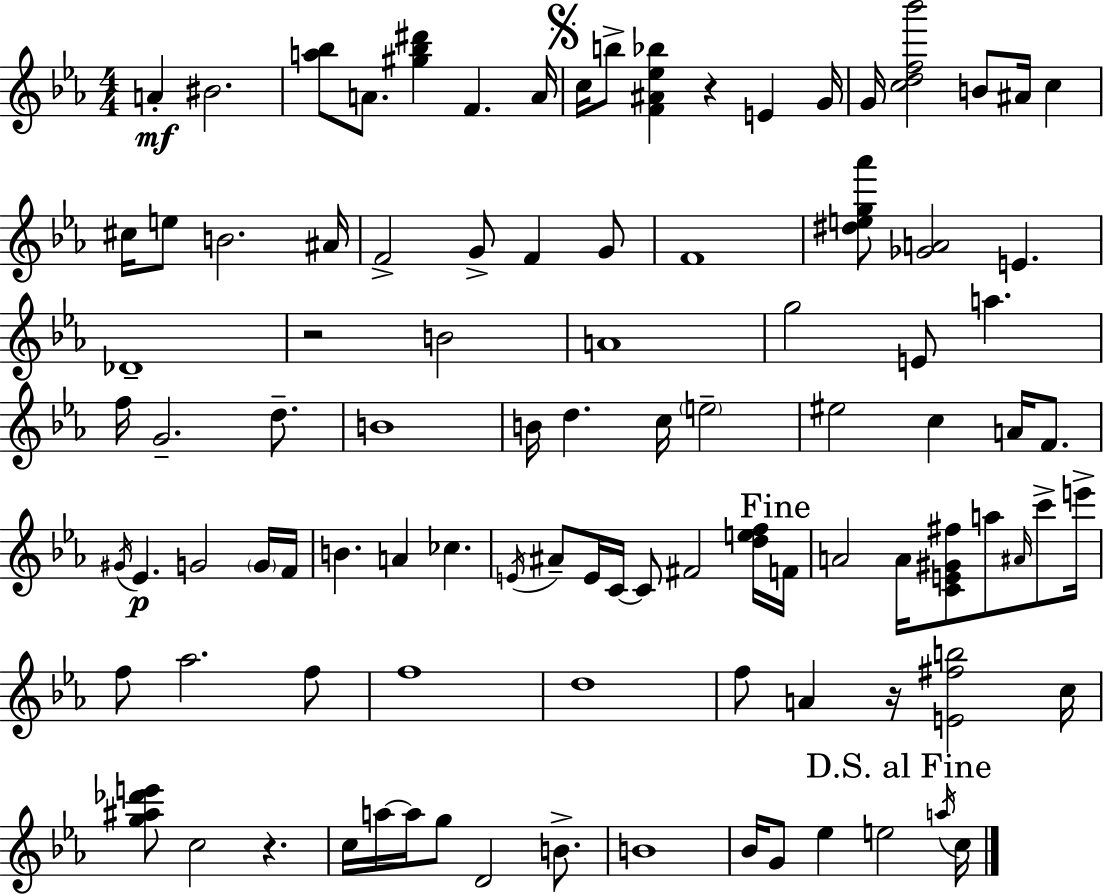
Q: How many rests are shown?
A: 4